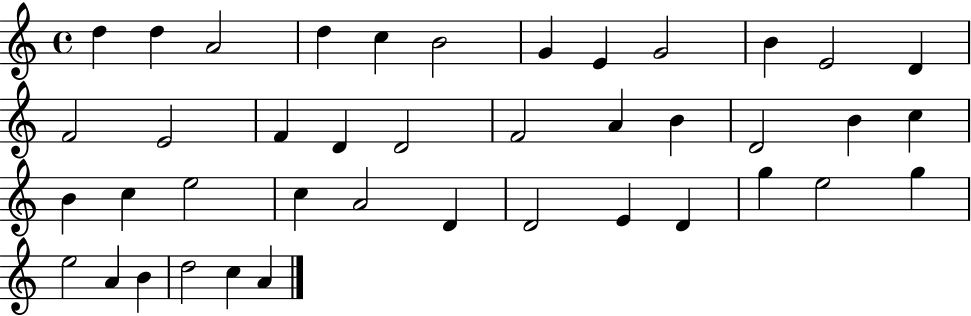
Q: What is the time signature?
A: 4/4